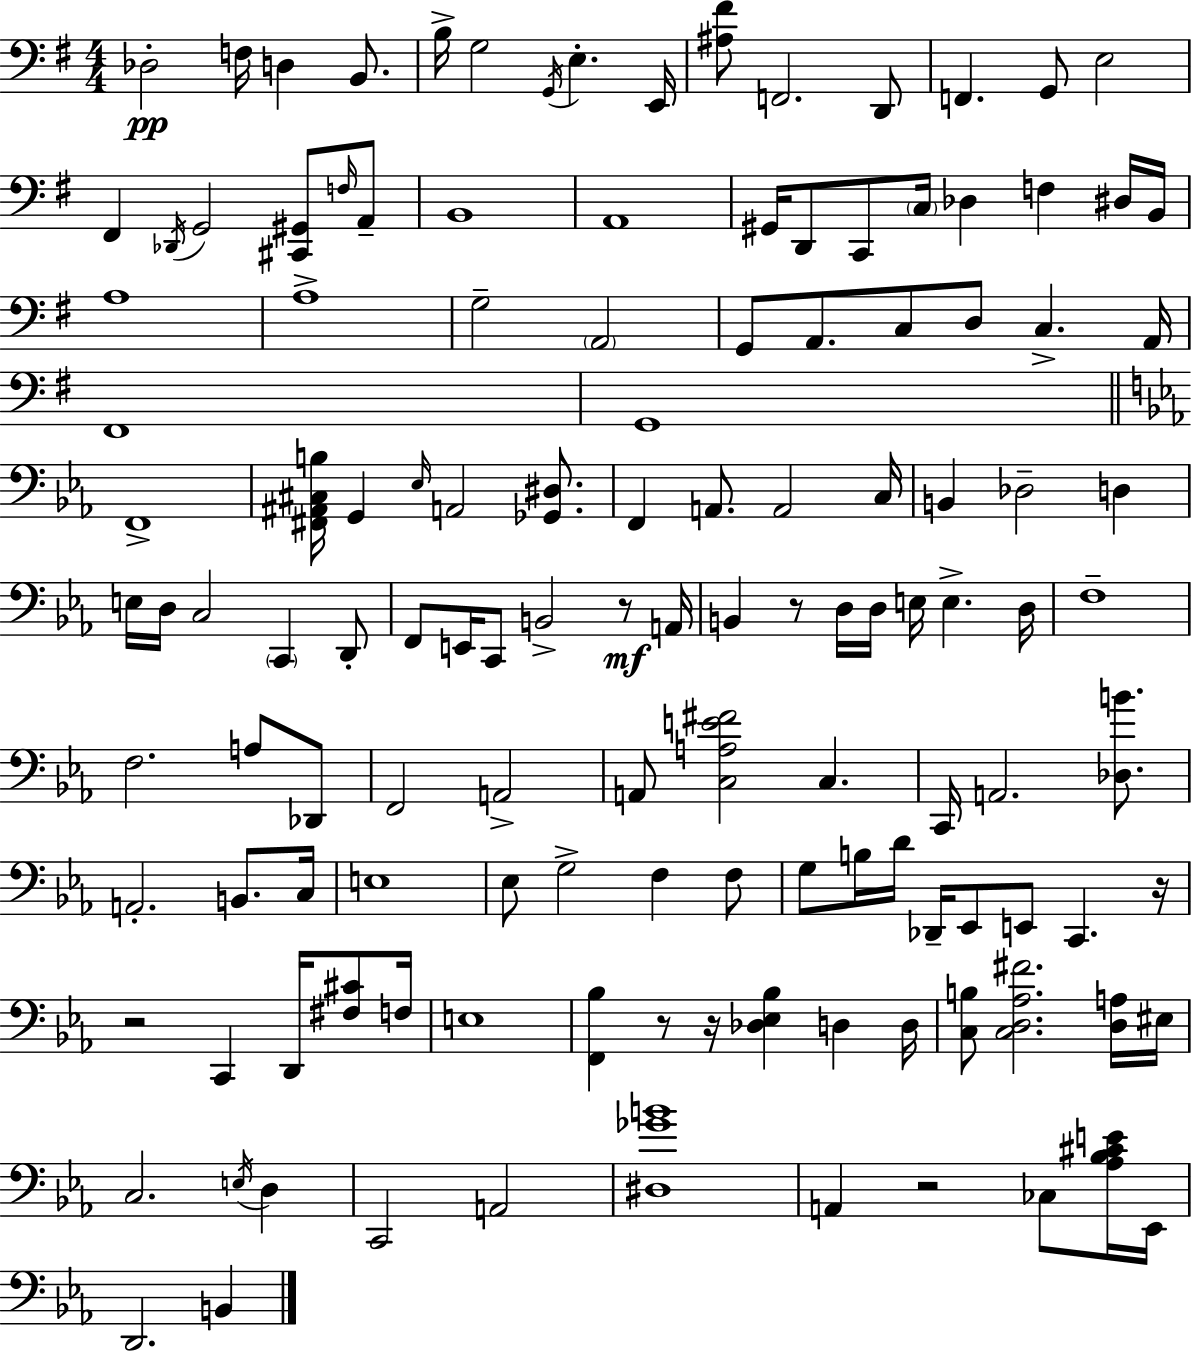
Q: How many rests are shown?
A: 7